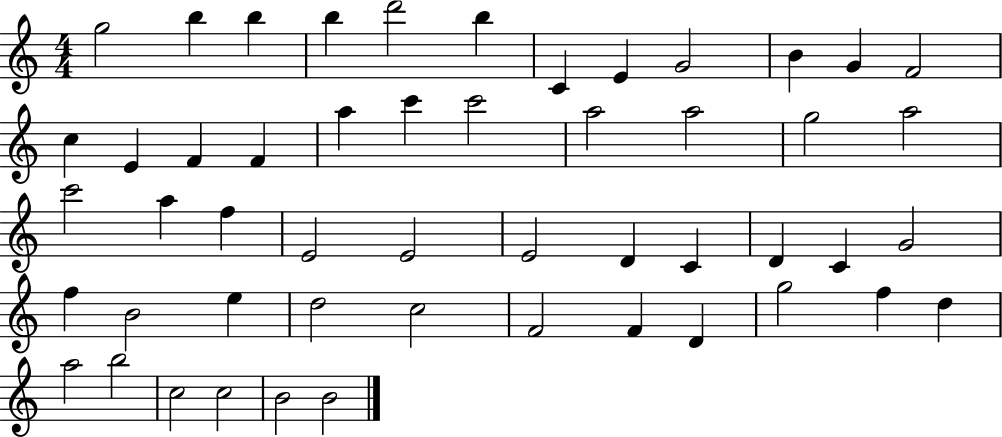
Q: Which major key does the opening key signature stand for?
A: C major